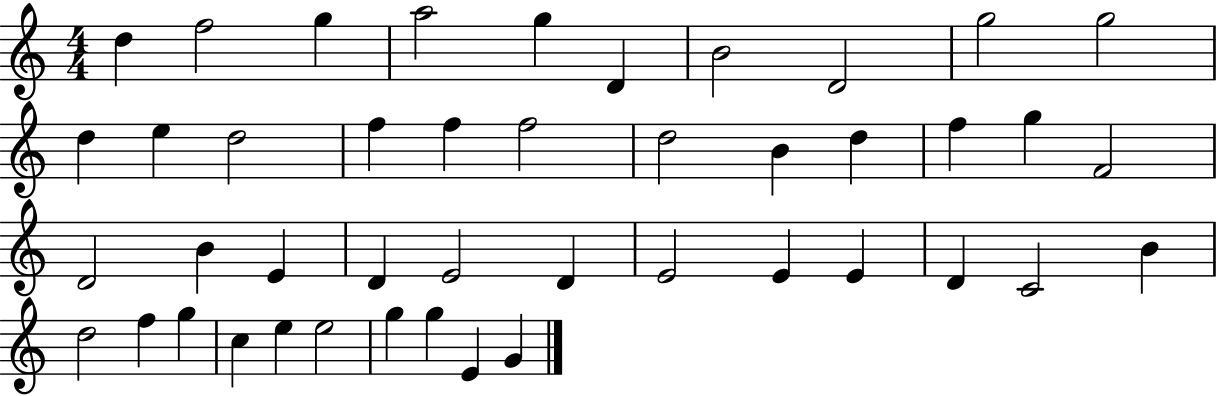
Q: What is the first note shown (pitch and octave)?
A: D5